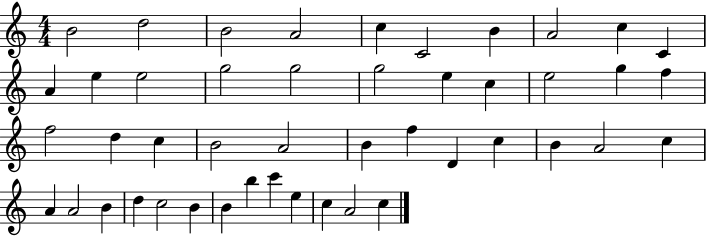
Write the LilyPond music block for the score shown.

{
  \clef treble
  \numericTimeSignature
  \time 4/4
  \key c \major
  b'2 d''2 | b'2 a'2 | c''4 c'2 b'4 | a'2 c''4 c'4 | \break a'4 e''4 e''2 | g''2 g''2 | g''2 e''4 c''4 | e''2 g''4 f''4 | \break f''2 d''4 c''4 | b'2 a'2 | b'4 f''4 d'4 c''4 | b'4 a'2 c''4 | \break a'4 a'2 b'4 | d''4 c''2 b'4 | b'4 b''4 c'''4 e''4 | c''4 a'2 c''4 | \break \bar "|."
}